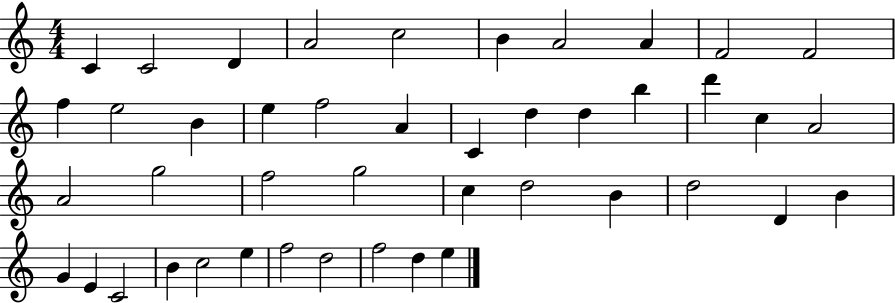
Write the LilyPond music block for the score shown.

{
  \clef treble
  \numericTimeSignature
  \time 4/4
  \key c \major
  c'4 c'2 d'4 | a'2 c''2 | b'4 a'2 a'4 | f'2 f'2 | \break f''4 e''2 b'4 | e''4 f''2 a'4 | c'4 d''4 d''4 b''4 | d'''4 c''4 a'2 | \break a'2 g''2 | f''2 g''2 | c''4 d''2 b'4 | d''2 d'4 b'4 | \break g'4 e'4 c'2 | b'4 c''2 e''4 | f''2 d''2 | f''2 d''4 e''4 | \break \bar "|."
}